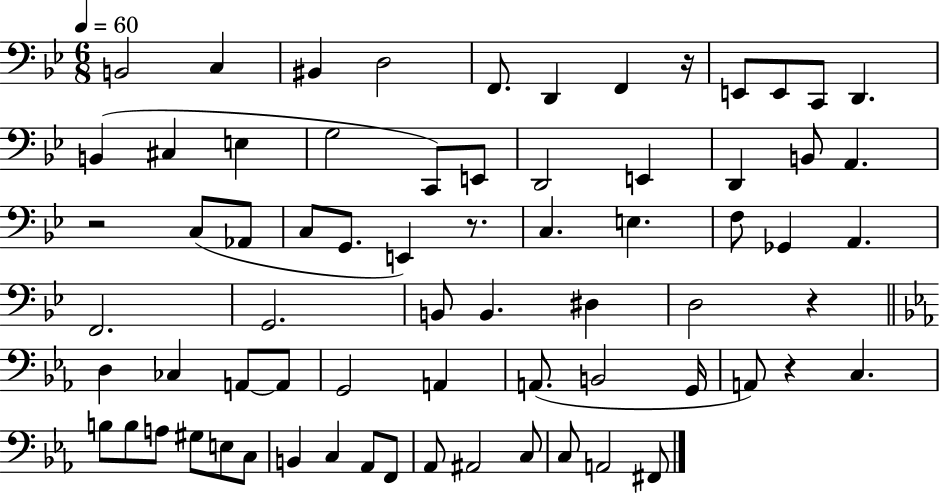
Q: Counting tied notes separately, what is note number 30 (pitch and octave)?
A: F3